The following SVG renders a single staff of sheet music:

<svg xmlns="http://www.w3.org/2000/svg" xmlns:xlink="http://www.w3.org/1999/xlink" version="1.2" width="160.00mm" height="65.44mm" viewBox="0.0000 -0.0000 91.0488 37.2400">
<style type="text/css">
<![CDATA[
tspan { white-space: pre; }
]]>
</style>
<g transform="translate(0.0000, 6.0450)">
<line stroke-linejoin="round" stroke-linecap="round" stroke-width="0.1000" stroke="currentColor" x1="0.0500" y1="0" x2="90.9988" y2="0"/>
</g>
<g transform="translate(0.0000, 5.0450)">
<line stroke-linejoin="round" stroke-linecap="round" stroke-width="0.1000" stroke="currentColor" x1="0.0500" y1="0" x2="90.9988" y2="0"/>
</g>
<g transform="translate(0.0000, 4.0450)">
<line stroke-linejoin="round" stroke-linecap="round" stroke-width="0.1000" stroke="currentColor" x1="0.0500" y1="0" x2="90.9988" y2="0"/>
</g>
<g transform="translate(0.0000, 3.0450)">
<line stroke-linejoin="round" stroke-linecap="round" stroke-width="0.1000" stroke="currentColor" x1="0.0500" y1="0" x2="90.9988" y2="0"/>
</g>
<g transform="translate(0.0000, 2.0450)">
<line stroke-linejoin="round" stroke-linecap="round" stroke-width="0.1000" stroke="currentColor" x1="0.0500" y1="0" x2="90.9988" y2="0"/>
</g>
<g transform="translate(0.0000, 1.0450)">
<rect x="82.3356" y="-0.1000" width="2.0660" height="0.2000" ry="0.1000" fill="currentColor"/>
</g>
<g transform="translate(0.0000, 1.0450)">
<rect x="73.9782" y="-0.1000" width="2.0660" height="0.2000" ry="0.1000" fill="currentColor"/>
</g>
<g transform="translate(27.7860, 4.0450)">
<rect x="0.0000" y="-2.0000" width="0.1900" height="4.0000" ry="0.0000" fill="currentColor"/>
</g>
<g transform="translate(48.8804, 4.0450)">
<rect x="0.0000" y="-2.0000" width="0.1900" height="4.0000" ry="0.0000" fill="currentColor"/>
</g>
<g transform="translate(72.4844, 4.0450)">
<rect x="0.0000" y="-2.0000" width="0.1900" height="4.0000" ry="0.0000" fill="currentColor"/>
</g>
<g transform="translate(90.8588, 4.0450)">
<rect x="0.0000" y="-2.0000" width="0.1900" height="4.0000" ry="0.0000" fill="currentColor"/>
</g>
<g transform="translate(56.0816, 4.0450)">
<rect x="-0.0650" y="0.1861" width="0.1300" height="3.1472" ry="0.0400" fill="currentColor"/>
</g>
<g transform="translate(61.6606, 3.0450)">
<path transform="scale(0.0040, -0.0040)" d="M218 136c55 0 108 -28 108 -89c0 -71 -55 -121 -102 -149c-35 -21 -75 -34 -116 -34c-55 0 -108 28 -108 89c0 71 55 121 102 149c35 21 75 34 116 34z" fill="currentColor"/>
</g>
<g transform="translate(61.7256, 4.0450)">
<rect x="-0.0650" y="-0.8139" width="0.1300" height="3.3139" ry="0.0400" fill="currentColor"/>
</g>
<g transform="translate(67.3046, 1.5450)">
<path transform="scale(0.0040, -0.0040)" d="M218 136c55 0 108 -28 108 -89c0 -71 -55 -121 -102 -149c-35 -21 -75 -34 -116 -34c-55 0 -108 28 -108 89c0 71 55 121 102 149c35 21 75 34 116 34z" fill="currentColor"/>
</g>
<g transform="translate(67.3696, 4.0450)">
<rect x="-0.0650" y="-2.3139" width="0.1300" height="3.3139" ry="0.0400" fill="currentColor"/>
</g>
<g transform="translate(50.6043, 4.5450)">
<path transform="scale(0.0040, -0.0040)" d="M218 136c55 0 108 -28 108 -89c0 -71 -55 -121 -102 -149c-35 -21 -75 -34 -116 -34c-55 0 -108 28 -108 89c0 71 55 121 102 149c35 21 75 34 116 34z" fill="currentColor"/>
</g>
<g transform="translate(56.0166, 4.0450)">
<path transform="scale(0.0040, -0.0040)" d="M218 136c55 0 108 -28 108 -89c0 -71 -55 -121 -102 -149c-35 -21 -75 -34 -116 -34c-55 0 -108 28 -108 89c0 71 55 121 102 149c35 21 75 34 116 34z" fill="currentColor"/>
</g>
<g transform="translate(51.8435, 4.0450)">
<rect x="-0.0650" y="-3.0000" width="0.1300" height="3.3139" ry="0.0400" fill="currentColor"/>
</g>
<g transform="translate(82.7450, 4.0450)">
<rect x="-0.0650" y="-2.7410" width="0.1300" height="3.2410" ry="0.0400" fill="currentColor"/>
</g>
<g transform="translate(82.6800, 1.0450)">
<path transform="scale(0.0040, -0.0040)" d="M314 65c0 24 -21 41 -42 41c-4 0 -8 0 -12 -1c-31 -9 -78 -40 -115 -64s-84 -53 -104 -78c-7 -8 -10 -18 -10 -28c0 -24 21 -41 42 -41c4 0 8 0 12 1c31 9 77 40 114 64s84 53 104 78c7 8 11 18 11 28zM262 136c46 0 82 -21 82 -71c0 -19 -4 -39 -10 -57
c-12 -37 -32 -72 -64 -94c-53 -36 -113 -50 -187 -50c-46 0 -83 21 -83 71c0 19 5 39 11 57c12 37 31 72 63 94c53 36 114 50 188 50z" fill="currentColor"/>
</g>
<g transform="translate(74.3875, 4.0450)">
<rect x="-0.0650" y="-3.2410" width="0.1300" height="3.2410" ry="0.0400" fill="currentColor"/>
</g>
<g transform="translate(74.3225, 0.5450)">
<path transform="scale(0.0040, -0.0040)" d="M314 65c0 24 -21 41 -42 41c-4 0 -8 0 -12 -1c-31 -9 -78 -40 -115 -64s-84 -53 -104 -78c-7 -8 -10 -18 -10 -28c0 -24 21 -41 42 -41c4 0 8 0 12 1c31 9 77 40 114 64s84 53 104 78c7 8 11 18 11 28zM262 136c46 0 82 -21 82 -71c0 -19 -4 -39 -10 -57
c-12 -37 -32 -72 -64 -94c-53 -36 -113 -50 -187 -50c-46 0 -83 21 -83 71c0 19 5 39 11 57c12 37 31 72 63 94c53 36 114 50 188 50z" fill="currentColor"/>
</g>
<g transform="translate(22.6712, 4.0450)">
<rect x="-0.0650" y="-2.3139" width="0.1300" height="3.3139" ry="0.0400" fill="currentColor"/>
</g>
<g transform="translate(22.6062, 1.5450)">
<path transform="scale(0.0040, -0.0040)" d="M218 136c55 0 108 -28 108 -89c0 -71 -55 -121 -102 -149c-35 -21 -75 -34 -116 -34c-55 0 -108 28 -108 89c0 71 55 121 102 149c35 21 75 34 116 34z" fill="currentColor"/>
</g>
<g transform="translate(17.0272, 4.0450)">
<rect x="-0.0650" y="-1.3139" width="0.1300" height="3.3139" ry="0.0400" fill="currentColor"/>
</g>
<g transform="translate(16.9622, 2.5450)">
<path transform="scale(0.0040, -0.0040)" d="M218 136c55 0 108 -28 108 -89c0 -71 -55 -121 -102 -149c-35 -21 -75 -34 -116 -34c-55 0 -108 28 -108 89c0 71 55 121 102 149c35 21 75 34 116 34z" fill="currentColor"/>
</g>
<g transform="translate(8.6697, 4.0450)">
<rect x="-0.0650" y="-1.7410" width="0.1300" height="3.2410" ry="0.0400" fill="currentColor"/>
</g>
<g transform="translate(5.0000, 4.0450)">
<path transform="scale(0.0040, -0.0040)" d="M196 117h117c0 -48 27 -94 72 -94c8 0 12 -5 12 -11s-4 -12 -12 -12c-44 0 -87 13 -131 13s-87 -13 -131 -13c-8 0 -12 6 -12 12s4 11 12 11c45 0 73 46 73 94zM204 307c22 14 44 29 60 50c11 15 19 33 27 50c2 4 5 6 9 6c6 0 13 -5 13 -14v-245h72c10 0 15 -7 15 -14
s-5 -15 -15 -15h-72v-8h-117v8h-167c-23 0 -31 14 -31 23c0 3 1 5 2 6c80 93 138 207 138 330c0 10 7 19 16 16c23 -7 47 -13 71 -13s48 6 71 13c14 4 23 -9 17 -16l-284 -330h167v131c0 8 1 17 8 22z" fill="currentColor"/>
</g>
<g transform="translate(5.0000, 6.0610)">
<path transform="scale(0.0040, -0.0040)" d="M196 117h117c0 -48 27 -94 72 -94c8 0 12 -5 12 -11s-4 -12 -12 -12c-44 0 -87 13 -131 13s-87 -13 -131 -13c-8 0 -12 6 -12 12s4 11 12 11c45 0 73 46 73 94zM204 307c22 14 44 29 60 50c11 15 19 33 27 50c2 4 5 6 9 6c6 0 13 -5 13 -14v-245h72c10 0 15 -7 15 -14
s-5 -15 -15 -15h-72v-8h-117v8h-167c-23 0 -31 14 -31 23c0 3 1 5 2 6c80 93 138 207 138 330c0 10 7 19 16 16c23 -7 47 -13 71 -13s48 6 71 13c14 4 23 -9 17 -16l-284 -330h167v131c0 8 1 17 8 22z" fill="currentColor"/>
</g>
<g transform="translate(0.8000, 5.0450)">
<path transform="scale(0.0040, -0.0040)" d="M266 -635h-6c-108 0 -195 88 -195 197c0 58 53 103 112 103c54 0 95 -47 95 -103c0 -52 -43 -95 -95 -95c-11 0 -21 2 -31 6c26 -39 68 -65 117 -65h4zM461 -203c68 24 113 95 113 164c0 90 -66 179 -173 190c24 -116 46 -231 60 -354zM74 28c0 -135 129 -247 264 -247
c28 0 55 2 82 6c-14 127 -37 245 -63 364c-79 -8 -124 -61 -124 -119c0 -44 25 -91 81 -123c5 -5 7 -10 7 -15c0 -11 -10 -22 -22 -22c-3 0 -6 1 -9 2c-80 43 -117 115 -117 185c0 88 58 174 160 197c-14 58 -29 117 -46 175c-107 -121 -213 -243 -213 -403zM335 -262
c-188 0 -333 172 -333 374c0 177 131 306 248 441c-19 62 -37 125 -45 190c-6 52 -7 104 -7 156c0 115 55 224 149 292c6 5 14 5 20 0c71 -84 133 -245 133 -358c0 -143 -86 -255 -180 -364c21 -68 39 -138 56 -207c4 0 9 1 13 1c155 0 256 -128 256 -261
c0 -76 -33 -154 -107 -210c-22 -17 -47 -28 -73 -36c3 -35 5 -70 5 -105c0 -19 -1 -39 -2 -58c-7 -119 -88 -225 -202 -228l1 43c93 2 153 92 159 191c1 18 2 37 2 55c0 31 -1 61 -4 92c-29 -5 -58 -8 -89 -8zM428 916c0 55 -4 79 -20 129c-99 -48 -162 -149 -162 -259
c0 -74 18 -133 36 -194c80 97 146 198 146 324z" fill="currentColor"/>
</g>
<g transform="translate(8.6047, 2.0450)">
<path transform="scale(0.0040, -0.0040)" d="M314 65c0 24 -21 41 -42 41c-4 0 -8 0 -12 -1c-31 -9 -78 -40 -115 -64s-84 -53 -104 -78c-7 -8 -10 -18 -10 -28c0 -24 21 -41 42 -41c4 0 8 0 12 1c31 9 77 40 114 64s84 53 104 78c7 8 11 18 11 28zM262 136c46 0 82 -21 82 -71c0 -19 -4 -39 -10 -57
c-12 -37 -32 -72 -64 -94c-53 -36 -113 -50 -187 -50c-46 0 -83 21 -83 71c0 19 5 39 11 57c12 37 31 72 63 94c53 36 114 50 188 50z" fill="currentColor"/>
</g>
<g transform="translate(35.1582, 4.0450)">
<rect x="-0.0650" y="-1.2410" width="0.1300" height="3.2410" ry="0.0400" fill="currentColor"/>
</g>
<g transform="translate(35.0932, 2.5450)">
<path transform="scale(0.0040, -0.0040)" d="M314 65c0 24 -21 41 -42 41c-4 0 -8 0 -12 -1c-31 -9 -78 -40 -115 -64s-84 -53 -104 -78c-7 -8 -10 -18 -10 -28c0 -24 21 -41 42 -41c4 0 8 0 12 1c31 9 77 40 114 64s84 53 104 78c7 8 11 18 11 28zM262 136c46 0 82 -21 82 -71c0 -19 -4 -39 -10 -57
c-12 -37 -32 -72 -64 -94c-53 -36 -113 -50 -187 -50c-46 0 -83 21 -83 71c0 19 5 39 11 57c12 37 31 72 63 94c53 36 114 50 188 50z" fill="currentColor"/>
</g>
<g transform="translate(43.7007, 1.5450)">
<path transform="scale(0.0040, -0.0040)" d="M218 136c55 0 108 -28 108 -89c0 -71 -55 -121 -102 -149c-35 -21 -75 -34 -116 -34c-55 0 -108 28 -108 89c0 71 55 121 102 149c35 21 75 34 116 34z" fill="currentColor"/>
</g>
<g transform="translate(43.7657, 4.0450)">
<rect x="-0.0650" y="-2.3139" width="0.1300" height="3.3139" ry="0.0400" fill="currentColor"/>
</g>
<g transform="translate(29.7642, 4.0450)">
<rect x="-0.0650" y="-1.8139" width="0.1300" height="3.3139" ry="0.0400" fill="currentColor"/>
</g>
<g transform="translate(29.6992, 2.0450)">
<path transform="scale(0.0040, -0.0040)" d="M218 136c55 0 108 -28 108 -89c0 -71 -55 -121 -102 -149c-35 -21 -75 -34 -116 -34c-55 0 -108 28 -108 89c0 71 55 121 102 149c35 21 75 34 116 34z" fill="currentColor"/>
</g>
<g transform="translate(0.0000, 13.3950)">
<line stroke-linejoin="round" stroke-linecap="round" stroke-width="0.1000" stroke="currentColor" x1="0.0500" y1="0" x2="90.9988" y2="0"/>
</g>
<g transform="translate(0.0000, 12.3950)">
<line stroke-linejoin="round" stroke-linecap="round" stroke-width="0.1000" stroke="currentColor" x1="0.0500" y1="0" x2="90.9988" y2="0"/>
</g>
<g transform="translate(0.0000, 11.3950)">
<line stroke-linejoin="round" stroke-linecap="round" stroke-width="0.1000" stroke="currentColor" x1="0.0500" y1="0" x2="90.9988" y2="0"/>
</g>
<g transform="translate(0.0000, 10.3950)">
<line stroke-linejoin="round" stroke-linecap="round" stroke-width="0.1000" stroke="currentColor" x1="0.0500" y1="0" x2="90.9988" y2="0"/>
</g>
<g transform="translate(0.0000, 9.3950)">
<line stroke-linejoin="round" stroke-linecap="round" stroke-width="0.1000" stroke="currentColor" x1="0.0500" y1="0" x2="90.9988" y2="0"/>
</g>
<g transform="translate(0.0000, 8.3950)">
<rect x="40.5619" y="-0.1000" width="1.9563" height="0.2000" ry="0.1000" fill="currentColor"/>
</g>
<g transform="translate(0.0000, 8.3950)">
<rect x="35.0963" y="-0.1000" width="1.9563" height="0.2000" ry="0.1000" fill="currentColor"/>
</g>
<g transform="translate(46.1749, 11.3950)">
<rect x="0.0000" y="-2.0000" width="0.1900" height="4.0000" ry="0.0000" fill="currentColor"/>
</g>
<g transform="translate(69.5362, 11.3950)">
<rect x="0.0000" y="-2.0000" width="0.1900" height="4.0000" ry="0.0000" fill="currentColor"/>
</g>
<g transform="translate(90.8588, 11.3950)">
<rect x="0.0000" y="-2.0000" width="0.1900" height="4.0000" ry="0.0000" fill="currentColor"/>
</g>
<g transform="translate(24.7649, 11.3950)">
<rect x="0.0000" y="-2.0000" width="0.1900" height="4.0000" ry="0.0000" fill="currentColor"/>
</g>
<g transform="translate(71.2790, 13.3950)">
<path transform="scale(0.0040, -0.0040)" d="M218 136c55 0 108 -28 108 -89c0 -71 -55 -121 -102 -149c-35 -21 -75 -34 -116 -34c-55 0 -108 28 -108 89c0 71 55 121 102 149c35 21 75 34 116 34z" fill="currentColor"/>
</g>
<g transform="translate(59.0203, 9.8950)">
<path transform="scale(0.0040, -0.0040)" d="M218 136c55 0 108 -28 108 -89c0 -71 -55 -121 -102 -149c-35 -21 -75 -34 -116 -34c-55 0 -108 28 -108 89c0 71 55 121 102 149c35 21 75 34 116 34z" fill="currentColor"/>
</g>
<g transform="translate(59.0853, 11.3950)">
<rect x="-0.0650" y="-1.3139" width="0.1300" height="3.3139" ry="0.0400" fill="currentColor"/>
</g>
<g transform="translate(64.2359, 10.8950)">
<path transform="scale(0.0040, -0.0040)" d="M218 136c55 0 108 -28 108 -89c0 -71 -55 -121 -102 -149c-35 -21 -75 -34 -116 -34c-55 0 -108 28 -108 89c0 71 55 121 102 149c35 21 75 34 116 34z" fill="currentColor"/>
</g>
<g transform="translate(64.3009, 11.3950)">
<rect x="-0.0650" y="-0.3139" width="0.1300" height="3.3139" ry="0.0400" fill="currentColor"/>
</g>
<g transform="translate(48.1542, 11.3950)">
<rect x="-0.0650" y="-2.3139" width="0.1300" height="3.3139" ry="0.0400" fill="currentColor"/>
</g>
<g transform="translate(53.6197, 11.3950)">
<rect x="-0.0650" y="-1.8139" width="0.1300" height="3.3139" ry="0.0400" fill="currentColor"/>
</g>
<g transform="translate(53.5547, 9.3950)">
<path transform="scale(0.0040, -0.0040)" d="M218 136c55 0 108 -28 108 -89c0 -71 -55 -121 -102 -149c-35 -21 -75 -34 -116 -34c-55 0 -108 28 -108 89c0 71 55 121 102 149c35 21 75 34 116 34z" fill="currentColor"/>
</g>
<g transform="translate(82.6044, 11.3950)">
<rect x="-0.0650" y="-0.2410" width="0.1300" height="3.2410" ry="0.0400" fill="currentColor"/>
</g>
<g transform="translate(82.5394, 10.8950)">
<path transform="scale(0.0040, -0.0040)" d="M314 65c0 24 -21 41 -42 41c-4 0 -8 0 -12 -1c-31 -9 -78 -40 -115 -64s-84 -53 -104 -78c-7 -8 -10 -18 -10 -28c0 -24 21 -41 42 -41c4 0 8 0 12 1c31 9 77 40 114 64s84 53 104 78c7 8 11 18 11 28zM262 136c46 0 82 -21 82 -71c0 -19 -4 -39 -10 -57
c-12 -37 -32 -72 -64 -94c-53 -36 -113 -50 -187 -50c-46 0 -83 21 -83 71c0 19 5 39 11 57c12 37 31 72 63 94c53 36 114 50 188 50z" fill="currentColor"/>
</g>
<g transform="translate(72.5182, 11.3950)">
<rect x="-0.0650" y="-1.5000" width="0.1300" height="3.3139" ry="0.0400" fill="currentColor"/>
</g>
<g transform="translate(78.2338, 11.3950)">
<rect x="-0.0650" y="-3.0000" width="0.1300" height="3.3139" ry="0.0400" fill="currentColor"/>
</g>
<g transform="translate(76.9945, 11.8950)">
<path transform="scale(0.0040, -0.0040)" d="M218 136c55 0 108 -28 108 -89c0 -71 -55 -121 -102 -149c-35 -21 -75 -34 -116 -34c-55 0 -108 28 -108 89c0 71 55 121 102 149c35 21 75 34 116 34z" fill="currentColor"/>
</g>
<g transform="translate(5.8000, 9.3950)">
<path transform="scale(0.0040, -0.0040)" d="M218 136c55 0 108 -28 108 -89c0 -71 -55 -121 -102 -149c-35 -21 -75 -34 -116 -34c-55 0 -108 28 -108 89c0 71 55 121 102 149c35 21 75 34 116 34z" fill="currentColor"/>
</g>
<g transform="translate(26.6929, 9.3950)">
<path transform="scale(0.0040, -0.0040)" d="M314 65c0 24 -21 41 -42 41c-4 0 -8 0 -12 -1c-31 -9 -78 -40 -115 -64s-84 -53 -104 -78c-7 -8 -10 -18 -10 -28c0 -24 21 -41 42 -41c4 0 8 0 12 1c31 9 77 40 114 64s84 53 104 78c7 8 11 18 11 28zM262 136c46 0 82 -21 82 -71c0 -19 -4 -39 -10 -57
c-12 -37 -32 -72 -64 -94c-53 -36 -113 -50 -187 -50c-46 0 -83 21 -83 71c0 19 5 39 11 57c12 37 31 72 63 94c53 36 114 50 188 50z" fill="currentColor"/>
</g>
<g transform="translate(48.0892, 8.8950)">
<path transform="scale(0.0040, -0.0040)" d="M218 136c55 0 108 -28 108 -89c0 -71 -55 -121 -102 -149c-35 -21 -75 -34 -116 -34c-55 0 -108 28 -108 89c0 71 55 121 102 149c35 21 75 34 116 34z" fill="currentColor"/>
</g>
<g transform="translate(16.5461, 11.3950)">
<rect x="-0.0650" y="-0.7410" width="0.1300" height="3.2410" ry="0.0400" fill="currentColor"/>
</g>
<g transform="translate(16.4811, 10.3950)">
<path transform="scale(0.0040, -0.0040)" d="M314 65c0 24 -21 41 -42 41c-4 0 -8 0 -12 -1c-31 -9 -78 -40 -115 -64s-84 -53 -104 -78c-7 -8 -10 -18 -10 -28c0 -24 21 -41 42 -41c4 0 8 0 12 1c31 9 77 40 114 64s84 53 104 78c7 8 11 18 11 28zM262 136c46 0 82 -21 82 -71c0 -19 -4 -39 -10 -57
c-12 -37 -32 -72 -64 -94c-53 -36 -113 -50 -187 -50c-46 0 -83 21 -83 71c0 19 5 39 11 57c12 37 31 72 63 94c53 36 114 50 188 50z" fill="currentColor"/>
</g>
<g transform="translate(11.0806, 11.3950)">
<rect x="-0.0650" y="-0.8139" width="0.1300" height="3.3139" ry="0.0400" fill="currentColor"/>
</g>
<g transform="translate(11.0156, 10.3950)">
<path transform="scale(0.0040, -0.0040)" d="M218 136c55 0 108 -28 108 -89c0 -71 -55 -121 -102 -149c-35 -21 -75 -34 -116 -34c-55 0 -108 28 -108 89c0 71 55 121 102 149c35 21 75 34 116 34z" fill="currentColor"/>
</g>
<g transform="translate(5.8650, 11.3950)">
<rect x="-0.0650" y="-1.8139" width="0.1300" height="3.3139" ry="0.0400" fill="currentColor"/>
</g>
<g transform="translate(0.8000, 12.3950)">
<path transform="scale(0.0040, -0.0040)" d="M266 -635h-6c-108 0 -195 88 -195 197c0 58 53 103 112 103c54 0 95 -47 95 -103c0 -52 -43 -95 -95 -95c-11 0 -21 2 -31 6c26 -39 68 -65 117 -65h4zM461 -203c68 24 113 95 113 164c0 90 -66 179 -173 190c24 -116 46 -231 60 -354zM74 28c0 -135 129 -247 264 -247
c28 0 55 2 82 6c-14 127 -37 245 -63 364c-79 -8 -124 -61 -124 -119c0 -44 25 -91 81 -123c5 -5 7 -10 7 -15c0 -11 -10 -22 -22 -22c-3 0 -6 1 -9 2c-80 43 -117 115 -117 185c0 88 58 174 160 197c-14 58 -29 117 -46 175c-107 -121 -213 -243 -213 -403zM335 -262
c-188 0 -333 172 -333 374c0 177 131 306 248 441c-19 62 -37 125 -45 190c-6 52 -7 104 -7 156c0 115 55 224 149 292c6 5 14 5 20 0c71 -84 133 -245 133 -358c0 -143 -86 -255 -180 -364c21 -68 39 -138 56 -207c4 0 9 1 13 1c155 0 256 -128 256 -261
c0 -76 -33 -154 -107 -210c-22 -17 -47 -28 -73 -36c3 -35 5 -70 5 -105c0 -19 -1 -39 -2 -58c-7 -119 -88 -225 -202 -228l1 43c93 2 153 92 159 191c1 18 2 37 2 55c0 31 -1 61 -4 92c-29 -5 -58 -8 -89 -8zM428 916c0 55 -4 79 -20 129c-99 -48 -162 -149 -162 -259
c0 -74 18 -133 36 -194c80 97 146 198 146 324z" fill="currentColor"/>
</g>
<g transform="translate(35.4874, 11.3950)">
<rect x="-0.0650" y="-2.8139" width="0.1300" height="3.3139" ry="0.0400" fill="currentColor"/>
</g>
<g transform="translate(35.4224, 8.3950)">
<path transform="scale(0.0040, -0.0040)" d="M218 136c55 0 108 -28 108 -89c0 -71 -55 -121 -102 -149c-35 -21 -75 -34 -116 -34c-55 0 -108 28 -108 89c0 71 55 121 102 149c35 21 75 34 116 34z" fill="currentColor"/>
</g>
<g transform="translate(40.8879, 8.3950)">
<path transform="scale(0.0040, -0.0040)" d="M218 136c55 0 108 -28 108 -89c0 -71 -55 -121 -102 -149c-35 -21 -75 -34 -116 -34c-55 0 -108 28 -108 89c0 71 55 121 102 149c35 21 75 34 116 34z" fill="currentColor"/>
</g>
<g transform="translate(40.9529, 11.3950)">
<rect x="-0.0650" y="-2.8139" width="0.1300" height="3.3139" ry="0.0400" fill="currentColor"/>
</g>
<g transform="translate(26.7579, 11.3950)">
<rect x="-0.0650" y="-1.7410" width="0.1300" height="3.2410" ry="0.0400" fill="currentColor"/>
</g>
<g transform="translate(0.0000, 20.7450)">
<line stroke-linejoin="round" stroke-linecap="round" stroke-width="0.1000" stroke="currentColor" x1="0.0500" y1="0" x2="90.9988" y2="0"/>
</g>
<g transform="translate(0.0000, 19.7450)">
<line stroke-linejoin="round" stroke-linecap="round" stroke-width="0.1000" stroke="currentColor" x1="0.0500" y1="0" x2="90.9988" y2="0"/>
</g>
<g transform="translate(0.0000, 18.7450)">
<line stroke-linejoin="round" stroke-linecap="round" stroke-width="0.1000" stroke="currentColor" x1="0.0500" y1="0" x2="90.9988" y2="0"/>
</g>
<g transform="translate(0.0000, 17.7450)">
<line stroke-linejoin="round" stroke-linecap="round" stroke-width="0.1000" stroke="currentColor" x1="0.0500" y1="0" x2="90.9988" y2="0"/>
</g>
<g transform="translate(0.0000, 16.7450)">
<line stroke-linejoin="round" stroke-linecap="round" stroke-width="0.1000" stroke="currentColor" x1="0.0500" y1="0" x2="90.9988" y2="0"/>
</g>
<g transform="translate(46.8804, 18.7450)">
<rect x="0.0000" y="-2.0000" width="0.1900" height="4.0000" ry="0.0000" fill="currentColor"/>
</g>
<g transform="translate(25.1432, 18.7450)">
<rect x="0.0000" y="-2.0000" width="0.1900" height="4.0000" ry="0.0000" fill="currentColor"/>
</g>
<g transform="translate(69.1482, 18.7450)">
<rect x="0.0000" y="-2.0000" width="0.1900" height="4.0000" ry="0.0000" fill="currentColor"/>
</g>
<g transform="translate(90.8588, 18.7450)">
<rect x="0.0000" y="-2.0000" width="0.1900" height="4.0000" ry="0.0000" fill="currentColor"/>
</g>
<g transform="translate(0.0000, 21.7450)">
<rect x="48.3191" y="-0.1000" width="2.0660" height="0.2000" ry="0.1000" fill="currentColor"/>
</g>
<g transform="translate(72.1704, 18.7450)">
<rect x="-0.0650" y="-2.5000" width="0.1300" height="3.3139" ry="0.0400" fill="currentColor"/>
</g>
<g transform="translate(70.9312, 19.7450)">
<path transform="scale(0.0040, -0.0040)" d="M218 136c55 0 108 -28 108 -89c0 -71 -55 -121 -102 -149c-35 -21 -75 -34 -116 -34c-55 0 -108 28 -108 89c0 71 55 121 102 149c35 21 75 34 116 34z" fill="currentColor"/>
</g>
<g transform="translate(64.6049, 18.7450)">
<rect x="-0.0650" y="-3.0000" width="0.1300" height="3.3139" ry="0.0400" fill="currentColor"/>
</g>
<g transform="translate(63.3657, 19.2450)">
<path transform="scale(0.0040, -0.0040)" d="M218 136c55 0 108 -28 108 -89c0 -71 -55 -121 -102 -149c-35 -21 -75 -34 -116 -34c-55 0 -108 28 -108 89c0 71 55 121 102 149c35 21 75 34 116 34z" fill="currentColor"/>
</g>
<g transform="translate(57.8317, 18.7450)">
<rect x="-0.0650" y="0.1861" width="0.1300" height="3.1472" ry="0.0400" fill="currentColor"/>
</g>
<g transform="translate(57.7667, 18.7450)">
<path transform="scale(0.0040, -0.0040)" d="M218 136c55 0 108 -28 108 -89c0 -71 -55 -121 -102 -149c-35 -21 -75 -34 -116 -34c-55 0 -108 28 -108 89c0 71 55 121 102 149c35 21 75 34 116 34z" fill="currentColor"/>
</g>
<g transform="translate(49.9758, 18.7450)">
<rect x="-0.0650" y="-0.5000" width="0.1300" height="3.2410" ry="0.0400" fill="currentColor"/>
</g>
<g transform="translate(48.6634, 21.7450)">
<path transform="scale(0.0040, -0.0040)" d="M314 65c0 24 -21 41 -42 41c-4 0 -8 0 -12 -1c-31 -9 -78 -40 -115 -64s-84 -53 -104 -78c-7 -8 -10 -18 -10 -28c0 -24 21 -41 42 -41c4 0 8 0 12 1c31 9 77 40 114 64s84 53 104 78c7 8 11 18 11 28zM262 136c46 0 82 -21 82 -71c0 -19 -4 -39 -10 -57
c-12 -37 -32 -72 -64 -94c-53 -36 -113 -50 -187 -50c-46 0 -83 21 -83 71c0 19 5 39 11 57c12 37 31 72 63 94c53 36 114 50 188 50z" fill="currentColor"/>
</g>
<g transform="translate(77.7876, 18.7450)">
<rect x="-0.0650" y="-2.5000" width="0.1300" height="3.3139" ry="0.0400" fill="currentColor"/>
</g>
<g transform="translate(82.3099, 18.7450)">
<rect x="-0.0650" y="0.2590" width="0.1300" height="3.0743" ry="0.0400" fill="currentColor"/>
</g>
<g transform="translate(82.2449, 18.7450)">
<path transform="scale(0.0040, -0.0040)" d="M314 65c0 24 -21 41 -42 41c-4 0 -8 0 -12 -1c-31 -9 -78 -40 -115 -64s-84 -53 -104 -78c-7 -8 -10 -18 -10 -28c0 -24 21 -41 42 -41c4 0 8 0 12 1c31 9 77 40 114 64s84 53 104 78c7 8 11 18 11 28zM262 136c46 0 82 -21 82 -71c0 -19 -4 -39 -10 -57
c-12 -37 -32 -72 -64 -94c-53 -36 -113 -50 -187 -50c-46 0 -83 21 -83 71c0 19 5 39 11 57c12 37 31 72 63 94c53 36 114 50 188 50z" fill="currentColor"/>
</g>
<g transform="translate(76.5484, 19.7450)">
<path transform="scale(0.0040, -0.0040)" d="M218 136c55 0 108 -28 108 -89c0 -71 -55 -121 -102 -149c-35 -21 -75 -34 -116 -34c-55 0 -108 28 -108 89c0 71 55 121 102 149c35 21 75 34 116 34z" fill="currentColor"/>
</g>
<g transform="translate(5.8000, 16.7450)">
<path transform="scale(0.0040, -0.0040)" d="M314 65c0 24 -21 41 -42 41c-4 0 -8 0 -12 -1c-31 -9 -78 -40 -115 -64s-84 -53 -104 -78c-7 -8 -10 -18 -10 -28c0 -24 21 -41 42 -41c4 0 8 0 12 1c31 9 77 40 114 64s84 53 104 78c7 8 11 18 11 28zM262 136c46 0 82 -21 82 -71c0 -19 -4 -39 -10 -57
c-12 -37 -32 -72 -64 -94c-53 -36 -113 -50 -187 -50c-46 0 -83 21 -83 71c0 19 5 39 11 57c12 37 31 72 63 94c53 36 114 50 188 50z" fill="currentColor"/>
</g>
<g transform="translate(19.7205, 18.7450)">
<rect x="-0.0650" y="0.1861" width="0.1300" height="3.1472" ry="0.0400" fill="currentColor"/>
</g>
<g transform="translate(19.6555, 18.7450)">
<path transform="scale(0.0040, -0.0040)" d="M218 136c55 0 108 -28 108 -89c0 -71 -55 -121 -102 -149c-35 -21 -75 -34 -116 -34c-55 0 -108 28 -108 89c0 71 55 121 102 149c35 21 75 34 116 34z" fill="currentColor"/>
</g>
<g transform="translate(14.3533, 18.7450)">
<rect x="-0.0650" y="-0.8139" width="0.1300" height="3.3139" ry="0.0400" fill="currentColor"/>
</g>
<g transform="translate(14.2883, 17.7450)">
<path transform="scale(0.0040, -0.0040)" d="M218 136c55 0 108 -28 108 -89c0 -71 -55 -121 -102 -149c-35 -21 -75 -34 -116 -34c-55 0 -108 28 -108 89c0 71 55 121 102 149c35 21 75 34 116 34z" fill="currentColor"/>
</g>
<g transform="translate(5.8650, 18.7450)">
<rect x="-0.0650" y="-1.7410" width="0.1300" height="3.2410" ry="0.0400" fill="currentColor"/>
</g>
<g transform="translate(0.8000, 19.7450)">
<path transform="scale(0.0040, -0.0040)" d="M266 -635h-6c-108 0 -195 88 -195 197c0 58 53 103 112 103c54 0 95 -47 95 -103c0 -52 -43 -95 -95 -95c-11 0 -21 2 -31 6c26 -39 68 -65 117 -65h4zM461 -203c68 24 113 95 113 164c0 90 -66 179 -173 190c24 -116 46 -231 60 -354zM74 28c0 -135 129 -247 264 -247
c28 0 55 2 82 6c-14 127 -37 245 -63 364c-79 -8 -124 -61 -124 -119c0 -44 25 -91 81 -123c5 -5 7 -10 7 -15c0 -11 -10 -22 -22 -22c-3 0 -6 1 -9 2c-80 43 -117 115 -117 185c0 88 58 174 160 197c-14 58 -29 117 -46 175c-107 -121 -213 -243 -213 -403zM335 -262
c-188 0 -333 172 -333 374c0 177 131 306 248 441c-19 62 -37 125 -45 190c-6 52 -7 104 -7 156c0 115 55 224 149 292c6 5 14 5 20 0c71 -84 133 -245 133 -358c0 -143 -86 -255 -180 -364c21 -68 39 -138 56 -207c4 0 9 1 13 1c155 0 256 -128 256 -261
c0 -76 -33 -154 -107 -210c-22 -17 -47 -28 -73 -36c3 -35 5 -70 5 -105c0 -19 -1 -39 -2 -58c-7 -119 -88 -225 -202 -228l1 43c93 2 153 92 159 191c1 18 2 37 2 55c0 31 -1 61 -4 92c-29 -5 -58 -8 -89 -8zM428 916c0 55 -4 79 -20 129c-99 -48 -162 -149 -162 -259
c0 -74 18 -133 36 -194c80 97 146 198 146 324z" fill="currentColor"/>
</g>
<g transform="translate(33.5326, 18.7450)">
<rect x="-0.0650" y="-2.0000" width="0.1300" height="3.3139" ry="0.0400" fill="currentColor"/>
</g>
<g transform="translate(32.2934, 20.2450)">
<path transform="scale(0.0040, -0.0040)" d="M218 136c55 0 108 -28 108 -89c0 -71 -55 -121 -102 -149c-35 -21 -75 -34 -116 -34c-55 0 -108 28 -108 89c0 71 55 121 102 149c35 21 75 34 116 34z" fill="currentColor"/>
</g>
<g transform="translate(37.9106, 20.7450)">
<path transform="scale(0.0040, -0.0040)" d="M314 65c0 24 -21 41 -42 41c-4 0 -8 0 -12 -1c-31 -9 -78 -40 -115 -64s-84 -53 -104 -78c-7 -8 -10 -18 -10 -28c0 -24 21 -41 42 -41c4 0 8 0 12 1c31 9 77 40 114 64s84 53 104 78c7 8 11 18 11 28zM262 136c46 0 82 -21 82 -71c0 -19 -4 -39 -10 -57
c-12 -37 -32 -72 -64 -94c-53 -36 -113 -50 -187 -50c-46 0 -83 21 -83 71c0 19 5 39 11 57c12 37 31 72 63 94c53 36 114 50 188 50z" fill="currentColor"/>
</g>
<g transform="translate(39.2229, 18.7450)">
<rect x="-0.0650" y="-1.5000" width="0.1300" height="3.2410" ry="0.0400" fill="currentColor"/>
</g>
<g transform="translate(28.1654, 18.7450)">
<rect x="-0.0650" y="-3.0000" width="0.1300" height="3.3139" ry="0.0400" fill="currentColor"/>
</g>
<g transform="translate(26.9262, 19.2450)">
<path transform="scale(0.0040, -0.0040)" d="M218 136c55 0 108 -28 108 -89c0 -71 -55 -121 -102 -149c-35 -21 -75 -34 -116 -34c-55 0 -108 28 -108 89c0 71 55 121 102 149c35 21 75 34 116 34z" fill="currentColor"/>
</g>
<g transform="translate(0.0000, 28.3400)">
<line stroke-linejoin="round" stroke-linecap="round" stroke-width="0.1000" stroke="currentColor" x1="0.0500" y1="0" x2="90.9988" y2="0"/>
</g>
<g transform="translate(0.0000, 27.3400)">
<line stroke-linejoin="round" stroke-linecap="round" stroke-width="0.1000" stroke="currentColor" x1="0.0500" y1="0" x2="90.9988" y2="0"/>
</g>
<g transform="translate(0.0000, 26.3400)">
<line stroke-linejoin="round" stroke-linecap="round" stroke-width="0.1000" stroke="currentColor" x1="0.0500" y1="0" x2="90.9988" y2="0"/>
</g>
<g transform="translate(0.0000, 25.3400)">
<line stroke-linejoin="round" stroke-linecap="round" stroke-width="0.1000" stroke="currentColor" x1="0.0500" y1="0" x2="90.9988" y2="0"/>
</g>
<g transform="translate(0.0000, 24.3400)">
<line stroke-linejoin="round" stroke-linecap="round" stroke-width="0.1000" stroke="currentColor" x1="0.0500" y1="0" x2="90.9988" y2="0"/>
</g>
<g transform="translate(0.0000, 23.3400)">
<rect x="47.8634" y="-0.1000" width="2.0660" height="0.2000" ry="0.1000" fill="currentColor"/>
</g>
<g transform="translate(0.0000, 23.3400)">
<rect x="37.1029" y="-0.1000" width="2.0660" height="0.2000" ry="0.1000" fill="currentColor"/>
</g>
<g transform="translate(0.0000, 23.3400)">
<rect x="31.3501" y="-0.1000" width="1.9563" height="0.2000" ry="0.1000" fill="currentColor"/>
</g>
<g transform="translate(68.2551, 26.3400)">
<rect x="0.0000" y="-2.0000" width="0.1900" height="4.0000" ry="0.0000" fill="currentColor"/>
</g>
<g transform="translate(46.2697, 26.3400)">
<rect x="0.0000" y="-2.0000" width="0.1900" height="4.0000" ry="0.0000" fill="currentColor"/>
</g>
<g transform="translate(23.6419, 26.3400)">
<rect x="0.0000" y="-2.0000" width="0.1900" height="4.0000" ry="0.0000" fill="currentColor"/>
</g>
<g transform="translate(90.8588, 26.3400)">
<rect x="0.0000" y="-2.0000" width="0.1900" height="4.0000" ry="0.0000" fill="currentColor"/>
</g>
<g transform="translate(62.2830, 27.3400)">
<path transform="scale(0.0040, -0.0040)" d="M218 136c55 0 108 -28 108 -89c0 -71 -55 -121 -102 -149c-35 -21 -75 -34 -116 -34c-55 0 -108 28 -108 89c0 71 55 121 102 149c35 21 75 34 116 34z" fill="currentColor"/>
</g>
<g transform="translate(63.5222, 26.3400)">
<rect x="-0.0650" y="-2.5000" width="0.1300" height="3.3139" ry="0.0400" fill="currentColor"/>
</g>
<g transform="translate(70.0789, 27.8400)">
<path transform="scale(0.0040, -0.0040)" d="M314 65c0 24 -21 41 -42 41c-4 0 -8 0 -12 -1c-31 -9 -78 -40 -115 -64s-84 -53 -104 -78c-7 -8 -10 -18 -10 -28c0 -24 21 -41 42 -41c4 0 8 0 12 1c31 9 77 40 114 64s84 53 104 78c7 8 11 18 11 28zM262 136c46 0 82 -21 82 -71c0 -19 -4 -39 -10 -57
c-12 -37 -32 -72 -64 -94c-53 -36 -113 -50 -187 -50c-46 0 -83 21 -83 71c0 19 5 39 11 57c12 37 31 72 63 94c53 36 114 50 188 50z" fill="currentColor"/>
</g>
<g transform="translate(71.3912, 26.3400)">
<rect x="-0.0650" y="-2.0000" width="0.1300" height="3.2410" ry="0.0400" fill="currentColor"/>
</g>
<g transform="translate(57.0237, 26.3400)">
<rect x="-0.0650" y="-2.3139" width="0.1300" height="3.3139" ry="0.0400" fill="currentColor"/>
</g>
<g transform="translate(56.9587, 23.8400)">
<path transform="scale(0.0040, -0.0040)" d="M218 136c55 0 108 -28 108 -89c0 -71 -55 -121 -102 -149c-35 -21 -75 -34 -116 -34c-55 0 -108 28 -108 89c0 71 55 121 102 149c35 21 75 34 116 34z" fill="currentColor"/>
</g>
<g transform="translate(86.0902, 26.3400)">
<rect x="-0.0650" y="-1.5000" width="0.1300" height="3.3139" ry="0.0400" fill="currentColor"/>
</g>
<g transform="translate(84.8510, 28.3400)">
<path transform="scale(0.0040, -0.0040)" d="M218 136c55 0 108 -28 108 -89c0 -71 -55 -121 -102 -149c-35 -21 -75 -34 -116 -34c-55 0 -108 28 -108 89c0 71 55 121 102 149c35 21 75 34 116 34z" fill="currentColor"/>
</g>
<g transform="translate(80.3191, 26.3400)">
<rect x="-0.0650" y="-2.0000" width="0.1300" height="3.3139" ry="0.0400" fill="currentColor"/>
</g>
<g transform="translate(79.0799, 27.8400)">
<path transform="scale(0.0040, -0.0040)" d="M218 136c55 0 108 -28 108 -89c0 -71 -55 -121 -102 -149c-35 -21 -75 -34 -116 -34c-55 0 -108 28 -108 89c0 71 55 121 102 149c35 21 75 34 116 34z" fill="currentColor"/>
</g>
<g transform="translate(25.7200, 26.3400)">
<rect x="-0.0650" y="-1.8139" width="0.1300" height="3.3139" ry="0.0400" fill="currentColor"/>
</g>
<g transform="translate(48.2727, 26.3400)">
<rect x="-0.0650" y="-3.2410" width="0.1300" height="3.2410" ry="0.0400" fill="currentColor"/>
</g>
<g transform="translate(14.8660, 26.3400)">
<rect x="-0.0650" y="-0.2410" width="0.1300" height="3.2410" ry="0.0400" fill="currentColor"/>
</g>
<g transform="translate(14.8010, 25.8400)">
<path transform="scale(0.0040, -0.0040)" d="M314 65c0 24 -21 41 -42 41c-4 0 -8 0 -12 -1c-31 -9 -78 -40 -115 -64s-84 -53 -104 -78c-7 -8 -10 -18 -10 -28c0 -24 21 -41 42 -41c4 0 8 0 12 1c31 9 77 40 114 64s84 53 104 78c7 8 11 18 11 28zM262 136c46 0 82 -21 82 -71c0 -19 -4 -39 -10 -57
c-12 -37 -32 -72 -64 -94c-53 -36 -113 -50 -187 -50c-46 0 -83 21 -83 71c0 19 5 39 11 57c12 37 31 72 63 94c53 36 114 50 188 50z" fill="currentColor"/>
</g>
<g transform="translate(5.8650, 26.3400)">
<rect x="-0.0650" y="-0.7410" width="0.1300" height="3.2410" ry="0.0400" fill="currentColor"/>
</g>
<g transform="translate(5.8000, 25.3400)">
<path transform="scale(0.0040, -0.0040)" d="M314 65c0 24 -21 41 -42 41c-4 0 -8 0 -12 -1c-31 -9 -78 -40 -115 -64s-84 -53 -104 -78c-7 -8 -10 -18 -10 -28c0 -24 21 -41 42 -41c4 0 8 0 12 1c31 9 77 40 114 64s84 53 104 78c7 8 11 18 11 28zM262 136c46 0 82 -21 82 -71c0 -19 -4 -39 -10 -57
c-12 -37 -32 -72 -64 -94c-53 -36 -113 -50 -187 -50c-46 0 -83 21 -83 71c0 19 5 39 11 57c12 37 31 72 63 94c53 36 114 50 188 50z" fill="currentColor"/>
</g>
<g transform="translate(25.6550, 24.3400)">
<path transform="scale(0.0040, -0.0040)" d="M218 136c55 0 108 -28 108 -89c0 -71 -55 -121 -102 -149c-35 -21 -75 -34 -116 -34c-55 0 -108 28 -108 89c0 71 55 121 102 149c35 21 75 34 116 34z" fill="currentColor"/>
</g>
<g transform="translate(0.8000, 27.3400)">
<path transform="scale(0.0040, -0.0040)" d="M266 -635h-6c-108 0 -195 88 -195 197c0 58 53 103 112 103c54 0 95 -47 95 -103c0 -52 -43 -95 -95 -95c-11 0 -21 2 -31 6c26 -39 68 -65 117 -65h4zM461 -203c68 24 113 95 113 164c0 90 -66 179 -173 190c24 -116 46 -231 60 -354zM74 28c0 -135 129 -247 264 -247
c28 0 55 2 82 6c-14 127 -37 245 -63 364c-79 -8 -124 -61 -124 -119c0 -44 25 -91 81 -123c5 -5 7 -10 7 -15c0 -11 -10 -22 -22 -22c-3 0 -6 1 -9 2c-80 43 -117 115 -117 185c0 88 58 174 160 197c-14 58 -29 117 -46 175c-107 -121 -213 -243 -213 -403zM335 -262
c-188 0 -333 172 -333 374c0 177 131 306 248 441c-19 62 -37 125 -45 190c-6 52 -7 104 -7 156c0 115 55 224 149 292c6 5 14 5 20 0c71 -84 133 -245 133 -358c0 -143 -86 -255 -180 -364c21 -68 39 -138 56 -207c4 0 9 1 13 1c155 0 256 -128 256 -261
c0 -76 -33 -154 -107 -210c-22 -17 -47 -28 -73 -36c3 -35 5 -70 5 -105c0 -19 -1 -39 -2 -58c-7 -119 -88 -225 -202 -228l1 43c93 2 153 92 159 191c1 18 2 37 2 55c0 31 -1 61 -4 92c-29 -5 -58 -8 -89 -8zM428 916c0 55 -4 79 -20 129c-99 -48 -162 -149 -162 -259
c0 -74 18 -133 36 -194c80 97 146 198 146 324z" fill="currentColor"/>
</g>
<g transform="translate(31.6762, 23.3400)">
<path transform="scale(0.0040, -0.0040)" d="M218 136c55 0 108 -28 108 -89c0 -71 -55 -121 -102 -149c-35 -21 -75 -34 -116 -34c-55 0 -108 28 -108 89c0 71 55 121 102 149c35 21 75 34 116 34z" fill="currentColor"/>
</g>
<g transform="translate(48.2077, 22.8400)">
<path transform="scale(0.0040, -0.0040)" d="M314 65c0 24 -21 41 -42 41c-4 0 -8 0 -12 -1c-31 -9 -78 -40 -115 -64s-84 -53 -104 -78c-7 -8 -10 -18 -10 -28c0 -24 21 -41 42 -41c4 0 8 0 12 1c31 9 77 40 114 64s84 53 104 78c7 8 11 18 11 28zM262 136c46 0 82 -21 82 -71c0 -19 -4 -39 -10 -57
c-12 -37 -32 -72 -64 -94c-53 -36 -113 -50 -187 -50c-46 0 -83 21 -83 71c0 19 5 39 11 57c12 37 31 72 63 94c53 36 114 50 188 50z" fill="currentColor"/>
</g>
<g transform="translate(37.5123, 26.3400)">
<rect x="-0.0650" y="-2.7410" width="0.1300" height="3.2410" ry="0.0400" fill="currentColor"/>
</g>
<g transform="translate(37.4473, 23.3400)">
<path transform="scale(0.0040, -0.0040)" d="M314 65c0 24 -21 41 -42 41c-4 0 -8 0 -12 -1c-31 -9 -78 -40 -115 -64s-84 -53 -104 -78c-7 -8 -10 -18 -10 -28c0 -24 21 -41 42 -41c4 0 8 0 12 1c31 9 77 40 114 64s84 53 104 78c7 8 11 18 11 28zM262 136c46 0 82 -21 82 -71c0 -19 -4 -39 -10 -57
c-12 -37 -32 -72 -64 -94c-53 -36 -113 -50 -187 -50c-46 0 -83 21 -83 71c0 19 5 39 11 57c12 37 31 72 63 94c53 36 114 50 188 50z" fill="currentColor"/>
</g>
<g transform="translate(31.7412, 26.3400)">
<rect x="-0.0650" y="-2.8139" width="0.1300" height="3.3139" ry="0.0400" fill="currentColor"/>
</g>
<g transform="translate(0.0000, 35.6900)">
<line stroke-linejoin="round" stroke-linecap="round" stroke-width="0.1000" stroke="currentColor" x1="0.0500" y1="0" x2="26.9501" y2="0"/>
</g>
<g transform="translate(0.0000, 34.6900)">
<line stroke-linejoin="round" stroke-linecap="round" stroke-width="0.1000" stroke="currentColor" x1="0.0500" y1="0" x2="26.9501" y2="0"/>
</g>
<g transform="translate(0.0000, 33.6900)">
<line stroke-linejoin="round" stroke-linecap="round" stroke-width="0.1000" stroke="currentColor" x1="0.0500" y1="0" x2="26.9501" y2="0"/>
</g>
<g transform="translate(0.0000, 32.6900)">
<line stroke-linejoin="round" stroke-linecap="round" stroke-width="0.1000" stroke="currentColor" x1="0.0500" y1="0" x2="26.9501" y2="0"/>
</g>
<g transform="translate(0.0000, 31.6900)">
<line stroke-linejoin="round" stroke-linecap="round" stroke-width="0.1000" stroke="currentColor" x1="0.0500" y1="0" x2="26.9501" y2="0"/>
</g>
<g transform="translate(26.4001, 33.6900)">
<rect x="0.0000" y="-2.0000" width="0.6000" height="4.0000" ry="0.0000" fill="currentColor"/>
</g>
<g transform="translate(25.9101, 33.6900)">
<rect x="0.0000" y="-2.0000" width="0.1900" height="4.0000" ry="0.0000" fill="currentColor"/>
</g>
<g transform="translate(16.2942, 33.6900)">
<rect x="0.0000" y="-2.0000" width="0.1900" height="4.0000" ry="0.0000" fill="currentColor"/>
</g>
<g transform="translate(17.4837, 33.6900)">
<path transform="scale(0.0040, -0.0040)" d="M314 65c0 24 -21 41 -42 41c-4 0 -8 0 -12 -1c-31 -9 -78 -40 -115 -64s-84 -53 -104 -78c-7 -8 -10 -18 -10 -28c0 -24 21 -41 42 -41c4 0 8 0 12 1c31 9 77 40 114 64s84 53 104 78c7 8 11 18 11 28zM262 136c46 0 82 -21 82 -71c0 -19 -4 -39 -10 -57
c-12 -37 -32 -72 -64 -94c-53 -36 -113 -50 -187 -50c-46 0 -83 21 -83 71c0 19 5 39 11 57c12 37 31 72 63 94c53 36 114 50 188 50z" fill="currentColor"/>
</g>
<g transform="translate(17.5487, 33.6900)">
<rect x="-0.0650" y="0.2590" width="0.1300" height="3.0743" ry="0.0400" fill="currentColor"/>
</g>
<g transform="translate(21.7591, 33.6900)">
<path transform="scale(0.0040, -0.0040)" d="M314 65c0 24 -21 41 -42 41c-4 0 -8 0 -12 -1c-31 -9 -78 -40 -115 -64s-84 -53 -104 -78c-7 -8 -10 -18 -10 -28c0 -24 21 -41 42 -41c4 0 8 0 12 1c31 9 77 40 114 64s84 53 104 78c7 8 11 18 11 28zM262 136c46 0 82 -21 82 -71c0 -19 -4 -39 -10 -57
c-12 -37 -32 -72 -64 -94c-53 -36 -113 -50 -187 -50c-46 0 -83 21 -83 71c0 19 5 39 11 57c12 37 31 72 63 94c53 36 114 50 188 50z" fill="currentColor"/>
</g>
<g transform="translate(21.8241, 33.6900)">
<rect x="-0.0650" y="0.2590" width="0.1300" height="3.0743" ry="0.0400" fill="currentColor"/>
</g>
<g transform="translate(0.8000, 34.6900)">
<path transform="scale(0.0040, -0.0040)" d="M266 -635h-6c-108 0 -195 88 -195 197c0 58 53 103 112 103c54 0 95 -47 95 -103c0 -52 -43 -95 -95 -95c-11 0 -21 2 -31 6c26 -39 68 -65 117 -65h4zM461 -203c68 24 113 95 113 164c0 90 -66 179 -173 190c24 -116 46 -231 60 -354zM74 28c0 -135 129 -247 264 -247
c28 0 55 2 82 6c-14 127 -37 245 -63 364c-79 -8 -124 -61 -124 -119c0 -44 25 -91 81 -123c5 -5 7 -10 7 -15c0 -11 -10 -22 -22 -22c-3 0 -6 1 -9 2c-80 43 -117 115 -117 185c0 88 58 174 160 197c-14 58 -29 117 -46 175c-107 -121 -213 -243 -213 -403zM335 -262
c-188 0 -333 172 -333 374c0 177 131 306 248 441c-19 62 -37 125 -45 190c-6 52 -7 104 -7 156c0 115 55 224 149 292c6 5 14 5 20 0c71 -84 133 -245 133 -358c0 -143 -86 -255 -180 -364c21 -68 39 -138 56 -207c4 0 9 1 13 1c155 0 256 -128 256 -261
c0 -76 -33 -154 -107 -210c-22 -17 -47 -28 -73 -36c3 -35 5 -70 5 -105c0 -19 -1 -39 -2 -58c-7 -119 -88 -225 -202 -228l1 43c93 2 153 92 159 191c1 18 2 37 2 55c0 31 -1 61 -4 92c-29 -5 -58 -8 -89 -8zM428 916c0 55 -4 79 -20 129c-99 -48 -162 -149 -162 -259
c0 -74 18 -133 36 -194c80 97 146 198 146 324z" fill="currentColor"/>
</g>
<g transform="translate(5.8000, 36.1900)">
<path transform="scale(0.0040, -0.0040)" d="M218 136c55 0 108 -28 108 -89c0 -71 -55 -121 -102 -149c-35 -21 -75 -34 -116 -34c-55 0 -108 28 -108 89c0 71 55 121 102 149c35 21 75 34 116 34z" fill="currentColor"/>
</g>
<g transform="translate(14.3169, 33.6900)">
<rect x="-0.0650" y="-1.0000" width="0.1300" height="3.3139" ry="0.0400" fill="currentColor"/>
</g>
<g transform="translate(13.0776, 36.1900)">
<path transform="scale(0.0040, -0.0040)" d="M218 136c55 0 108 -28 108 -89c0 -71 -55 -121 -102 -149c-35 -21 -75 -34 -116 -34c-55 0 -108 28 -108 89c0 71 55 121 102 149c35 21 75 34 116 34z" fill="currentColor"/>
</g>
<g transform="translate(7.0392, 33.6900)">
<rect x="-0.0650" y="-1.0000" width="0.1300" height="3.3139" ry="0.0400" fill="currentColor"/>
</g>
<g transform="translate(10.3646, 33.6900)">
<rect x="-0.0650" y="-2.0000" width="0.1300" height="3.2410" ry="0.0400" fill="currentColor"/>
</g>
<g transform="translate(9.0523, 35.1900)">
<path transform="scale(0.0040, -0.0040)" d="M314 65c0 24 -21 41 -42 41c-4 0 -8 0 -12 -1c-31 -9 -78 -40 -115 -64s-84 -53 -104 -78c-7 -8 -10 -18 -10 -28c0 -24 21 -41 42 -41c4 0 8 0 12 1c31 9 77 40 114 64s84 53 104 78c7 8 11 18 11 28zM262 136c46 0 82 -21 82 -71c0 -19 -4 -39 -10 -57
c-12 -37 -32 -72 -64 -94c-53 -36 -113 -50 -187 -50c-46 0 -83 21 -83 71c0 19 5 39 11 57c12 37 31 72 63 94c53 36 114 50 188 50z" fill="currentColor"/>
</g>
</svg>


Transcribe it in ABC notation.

X:1
T:
M:4/4
L:1/8
K:C
f4 e2 g2 | f2 e4 g2 | A2 B2 d2 g2 | b4 a4 |
f2 d2 d4 | f4 a2 a2 | g2 f2 e2 c2 | E2 A2 c4 |
f4 d2 B2 | A2 F2 E4 | C4 B2 A2 | G2 G2 B4 |
d4 c4 | f2 a2 a4 | b4 g2 G2 | F4 F2 E2 |
D2 F4 D2 | B4 B4 |]